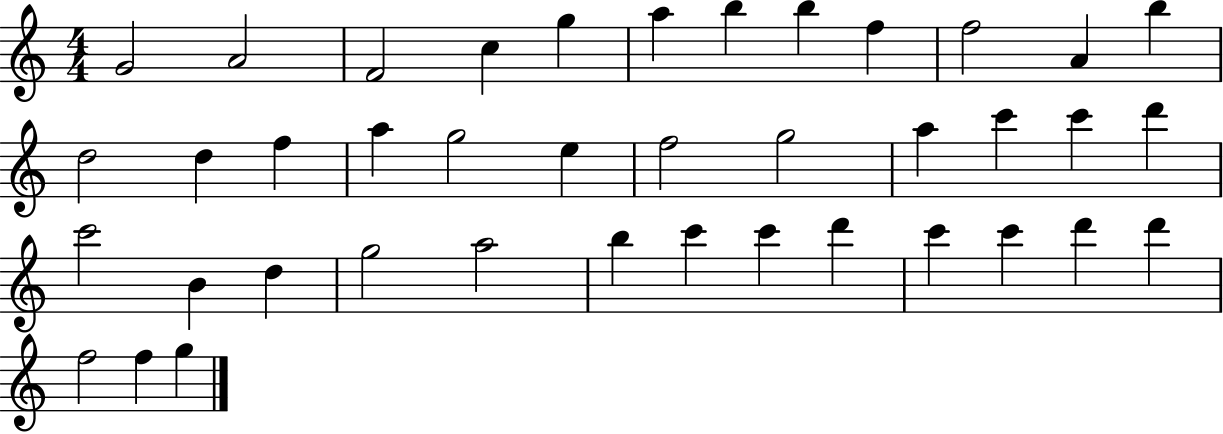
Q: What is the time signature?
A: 4/4